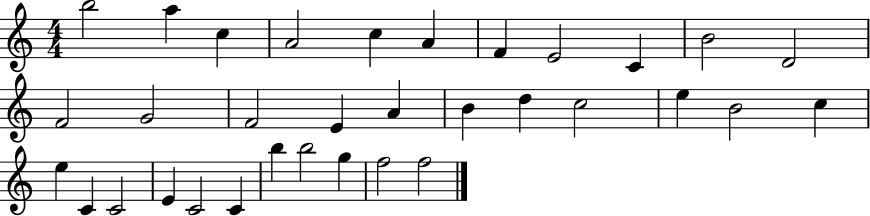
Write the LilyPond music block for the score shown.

{
  \clef treble
  \numericTimeSignature
  \time 4/4
  \key c \major
  b''2 a''4 c''4 | a'2 c''4 a'4 | f'4 e'2 c'4 | b'2 d'2 | \break f'2 g'2 | f'2 e'4 a'4 | b'4 d''4 c''2 | e''4 b'2 c''4 | \break e''4 c'4 c'2 | e'4 c'2 c'4 | b''4 b''2 g''4 | f''2 f''2 | \break \bar "|."
}